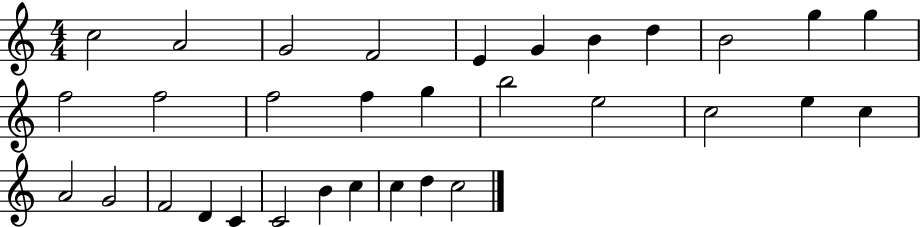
C5/h A4/h G4/h F4/h E4/q G4/q B4/q D5/q B4/h G5/q G5/q F5/h F5/h F5/h F5/q G5/q B5/h E5/h C5/h E5/q C5/q A4/h G4/h F4/h D4/q C4/q C4/h B4/q C5/q C5/q D5/q C5/h